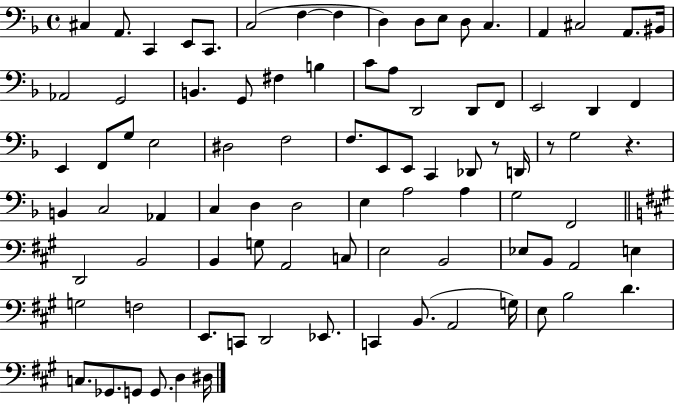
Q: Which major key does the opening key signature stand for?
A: F major